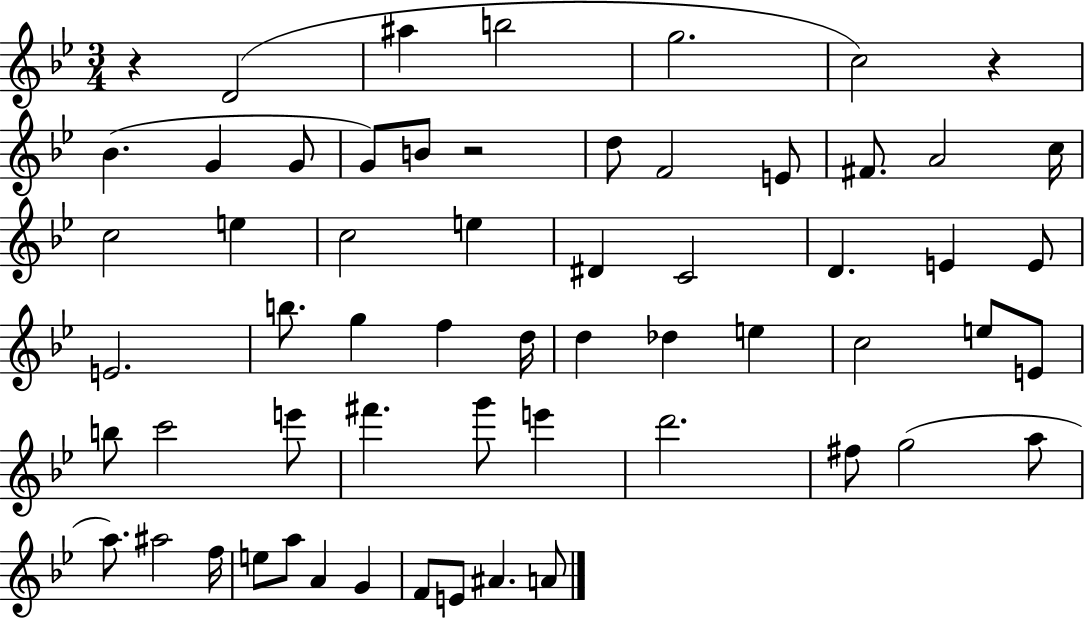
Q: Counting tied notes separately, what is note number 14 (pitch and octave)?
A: F#4